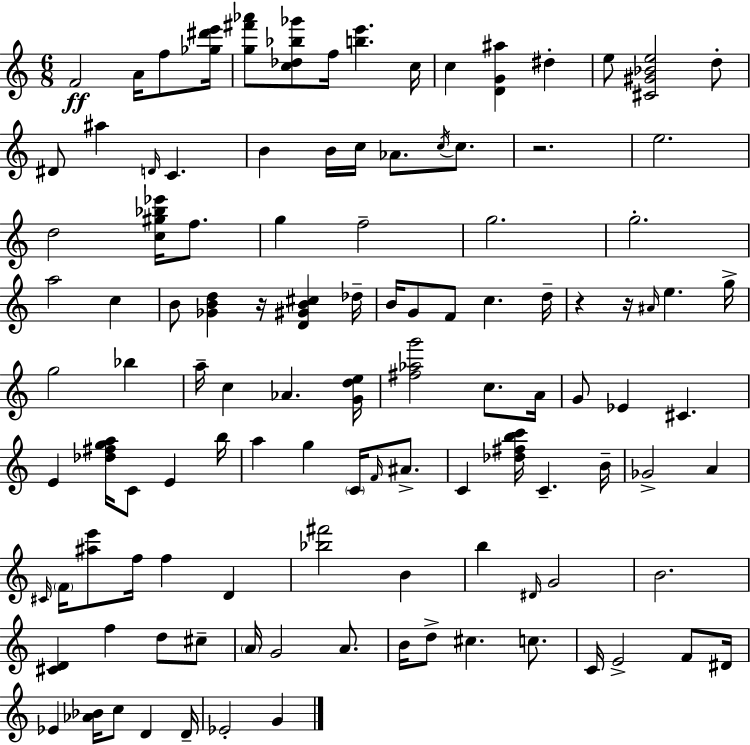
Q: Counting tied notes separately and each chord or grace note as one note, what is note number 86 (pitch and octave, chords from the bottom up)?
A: G4